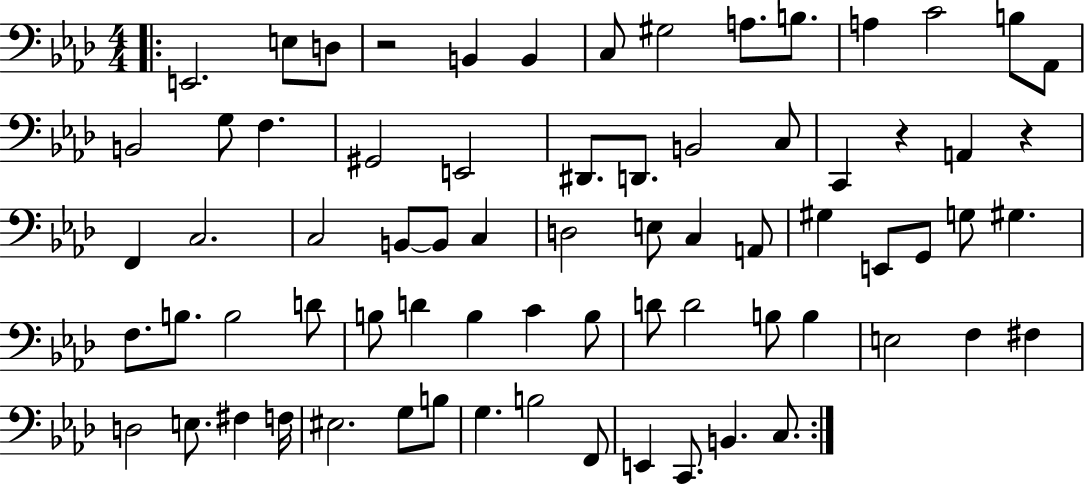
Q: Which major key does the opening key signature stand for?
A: Ab major